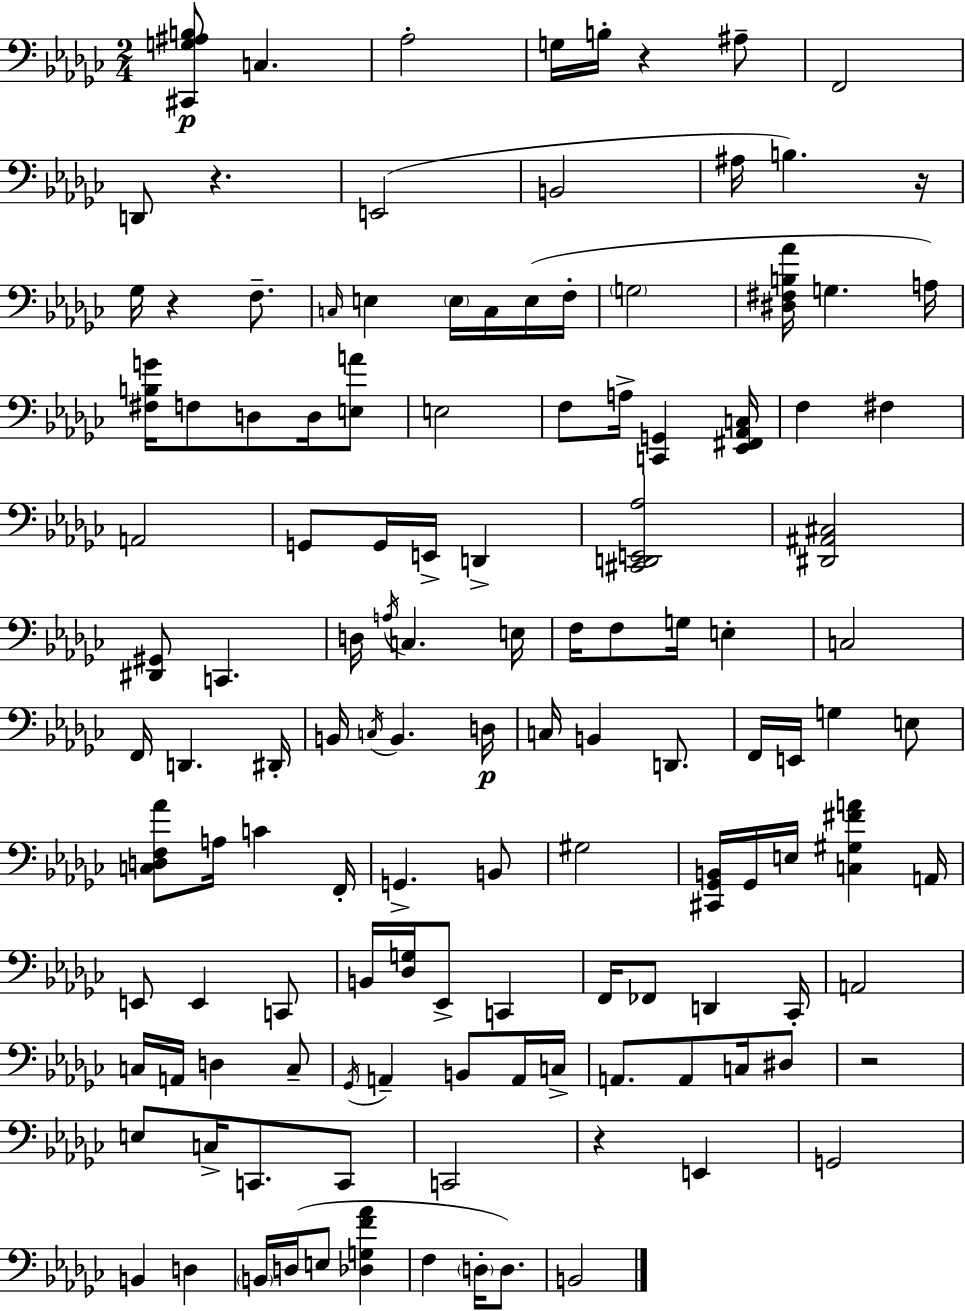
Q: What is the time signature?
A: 2/4